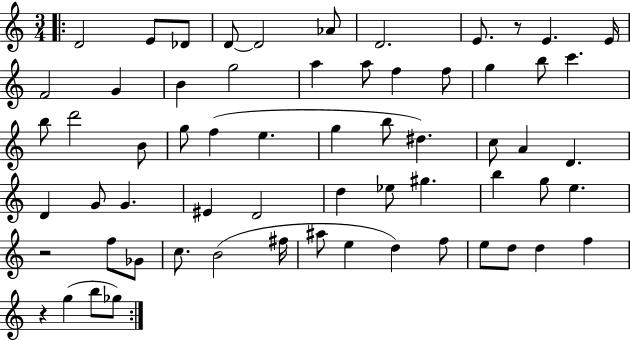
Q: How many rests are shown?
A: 3